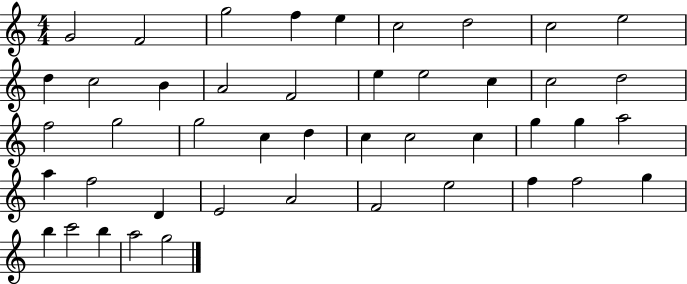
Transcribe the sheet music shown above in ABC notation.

X:1
T:
M:4/4
L:1/8
K:C
G4 F4 | g4 f2 e2 | c4 d4 | c4 e4 |
d2 c4 B2 | A4 F4 | e2 e4 c2 | c4 d4 |
f4 g4 | g4 c2 d2 | c2 c4 c2 | g2 g2 a4 |
a2 f4 D2 | E4 A4 | F4 e4 | f2 f4 g2 |
b2 c'4 b2 | a4 g4 |]